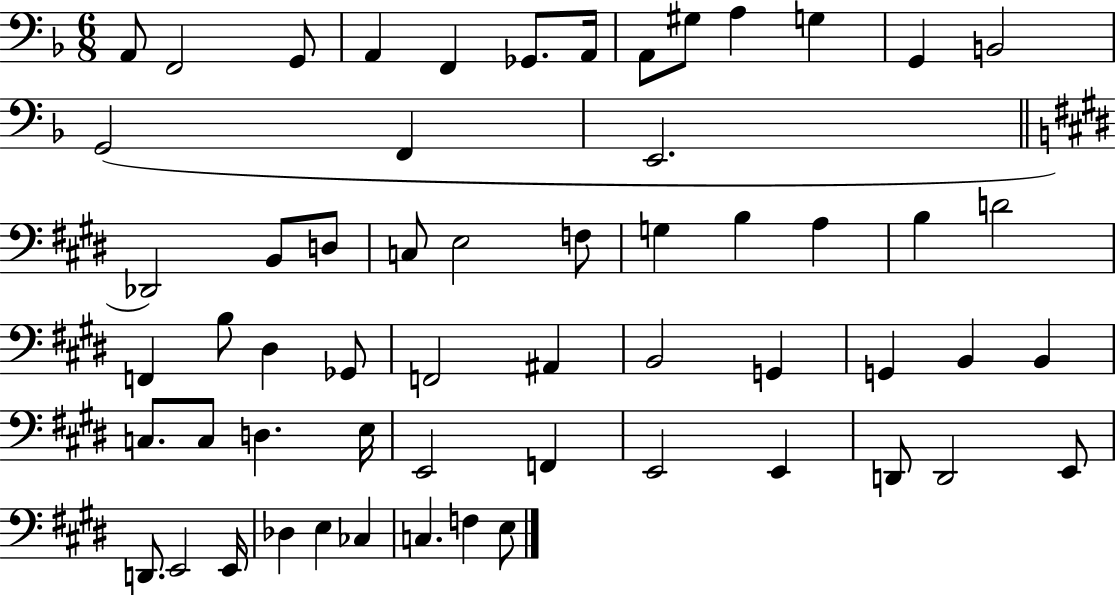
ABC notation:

X:1
T:
M:6/8
L:1/8
K:F clef=bass
A,, F,,4 G,, | A,,2 F,,2 _G,,3/2 A,,/2 | A,, ^G, A,2 =G,2 | G,,2 =B,,4 |
(G,,4 F,,2 | E,,6 ||
K:E clef=bass
_D,,4) B,, =D, | =C, E,4 =F, | =G,2 B,2 A,2 | B,2 =D4 |
=F,,2 B, D,2 _G,, | =F,,4 ^A,,2 | B,,4 =G,,2 | =G,,2 B,,2 B,,2 |
=C,3/2 =C, =D,3 E,/2 | E,,4 =F,,2 | E,,4 E,,2 | =D,, =D,,4 E,, |
=D,,3/2 E,,4 E,,/2 | _D,2 E,2 _C,2 | =C,3 =F,2 E, |]